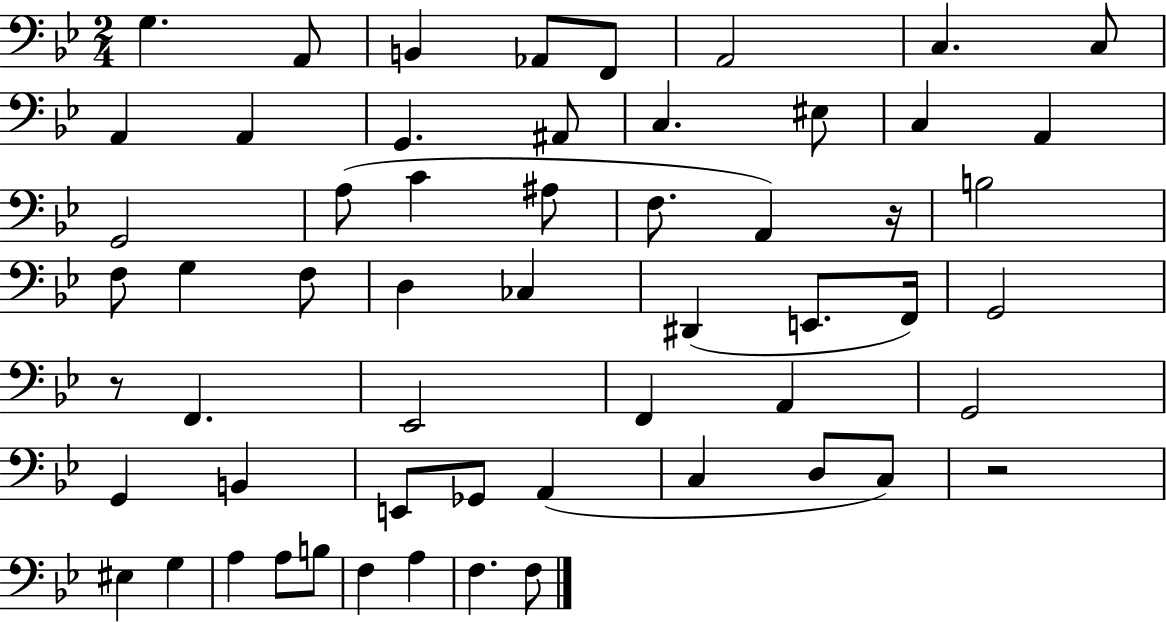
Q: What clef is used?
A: bass